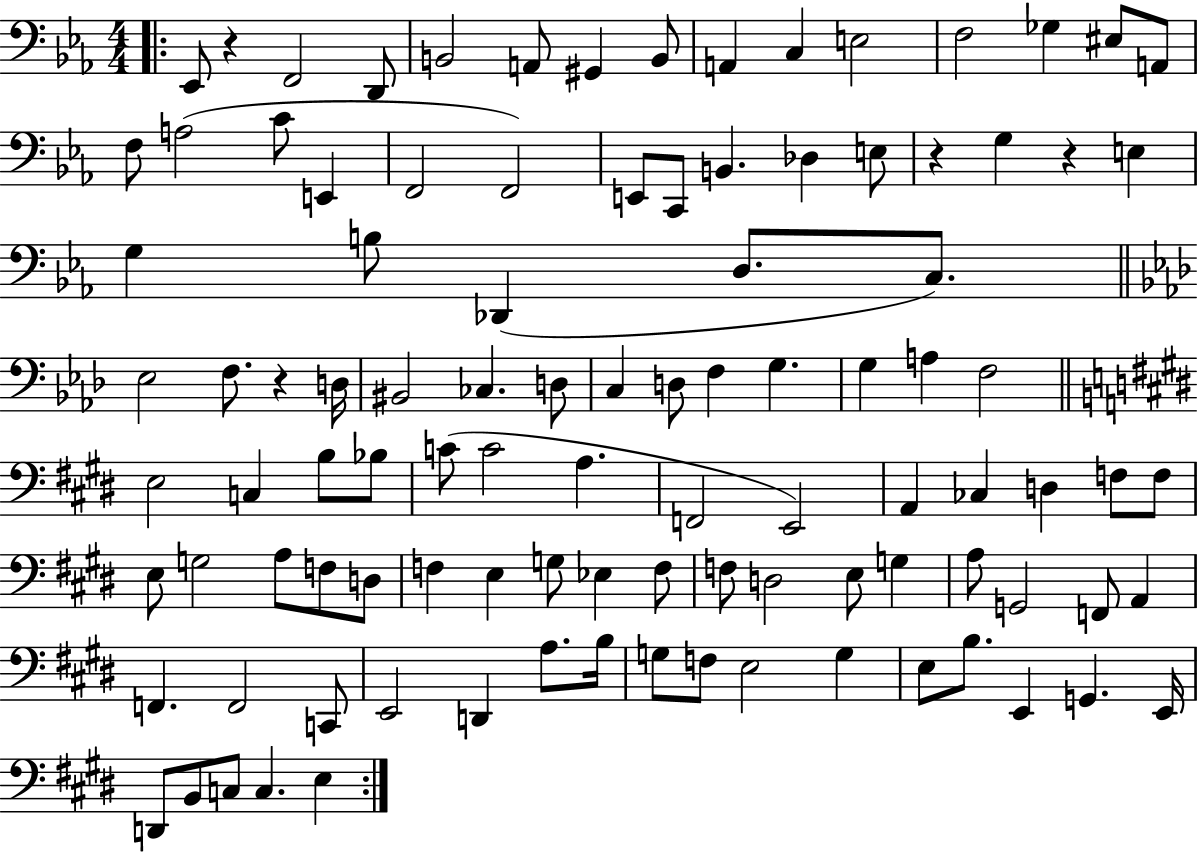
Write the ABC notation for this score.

X:1
T:
M:4/4
L:1/8
K:Eb clef=bass
|: E,, z2 F,,4 D,, | =B,,4 =A,, ^G,,2 =B,, | =A,,2 C,2 =E,4 | F,4 _G,2 ^E, =A,, |
F, (=A,4 C =E,,2 | F,,4 F,,4) | =E,, C,, =B,,3 _D,2 =E, | z2 G,2 z2 =E,2 |
G,2 =B, (_D,,2 =D,3/2 C,3/2) ||
K:Ab clef=bass
E,4 F,3/2 z2 =D,/2 | ^B,,4 _C,3 =D, | C,2 =D, F,2 G,3 | G,2 =A,2 F,4 ||
K:E clef=bass
E,4 =C,2 B, _B, | (=C =C4 A,3 | =F,,4 E,,4) | A,,2 _C,2 =D,2 =F, =F, |
E, =G,4 A, =F, =D, | =F,2 E,2 =G, _E,2 =F, | =F, =D,4 E, =G,2 | A, =G,,4 =F,, A,,2 |
=F,,3 =F,,4 =C,, | E,,4 =D,,2 A,3/2 B,/2 | =G, =F, E,4 =G,2 | E, B,3/2 E,,2 =G,,3 E,,/2 |
=D,, B,, =C, =C,3 E,2 :|